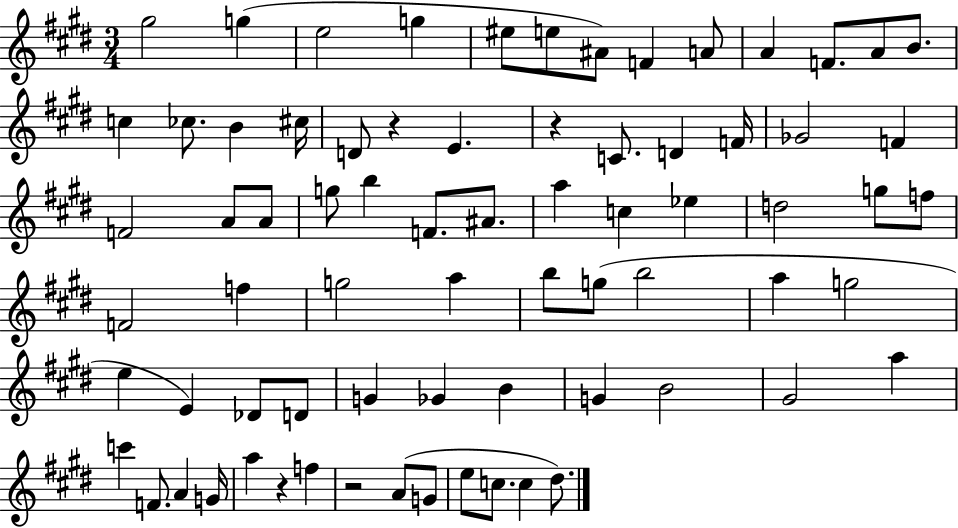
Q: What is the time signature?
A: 3/4